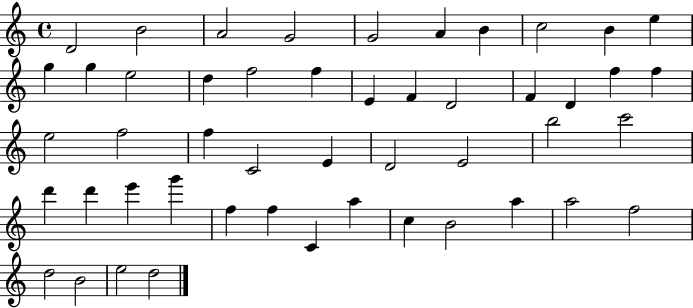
X:1
T:
M:C
L:1/8
K:C
D4 B4 | A4 G4 | G4 A2 B2 | c4 B2 e2 |
g2 g2 e4 | d2 f4 f2 | E2 F2 D4 | F2 D2 f2 f2 |
e4 f4 | f2 C4 E2 | D4 E4 | b4 c'4 |
d'2 d'2 e'2 g'2 | f2 f2 C2 a2 | c2 B4 a2 | a4 f4 |
d4 B4 | e4 d4 |]